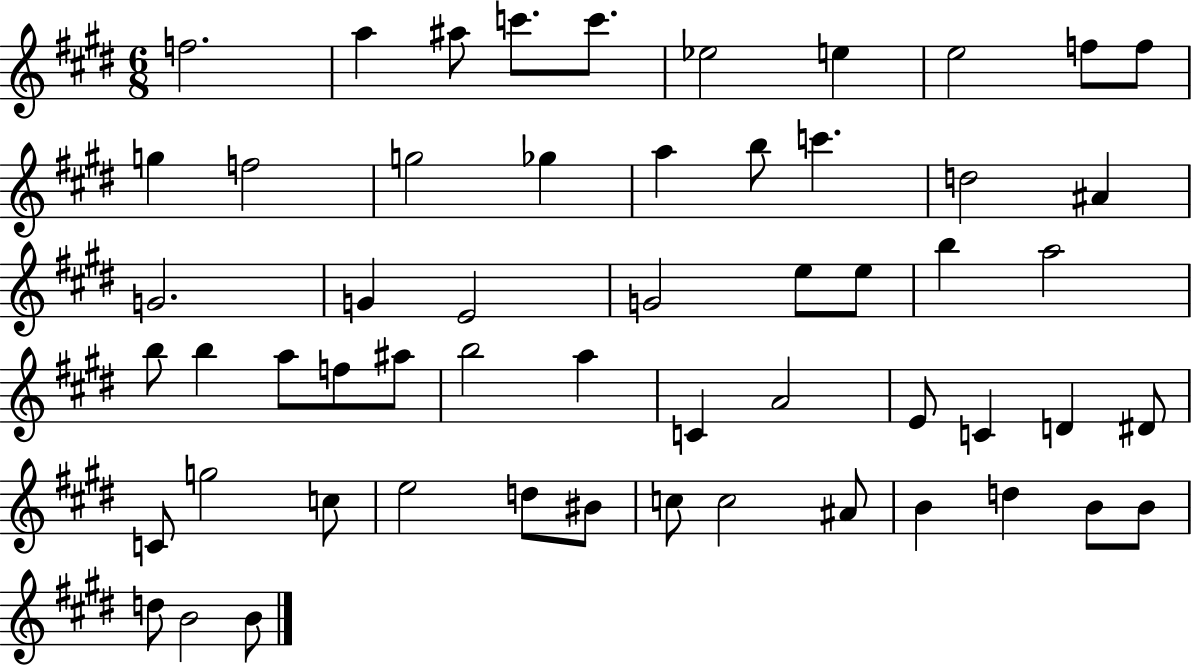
{
  \clef treble
  \numericTimeSignature
  \time 6/8
  \key e \major
  f''2. | a''4 ais''8 c'''8. c'''8. | ees''2 e''4 | e''2 f''8 f''8 | \break g''4 f''2 | g''2 ges''4 | a''4 b''8 c'''4. | d''2 ais'4 | \break g'2. | g'4 e'2 | g'2 e''8 e''8 | b''4 a''2 | \break b''8 b''4 a''8 f''8 ais''8 | b''2 a''4 | c'4 a'2 | e'8 c'4 d'4 dis'8 | \break c'8 g''2 c''8 | e''2 d''8 bis'8 | c''8 c''2 ais'8 | b'4 d''4 b'8 b'8 | \break d''8 b'2 b'8 | \bar "|."
}